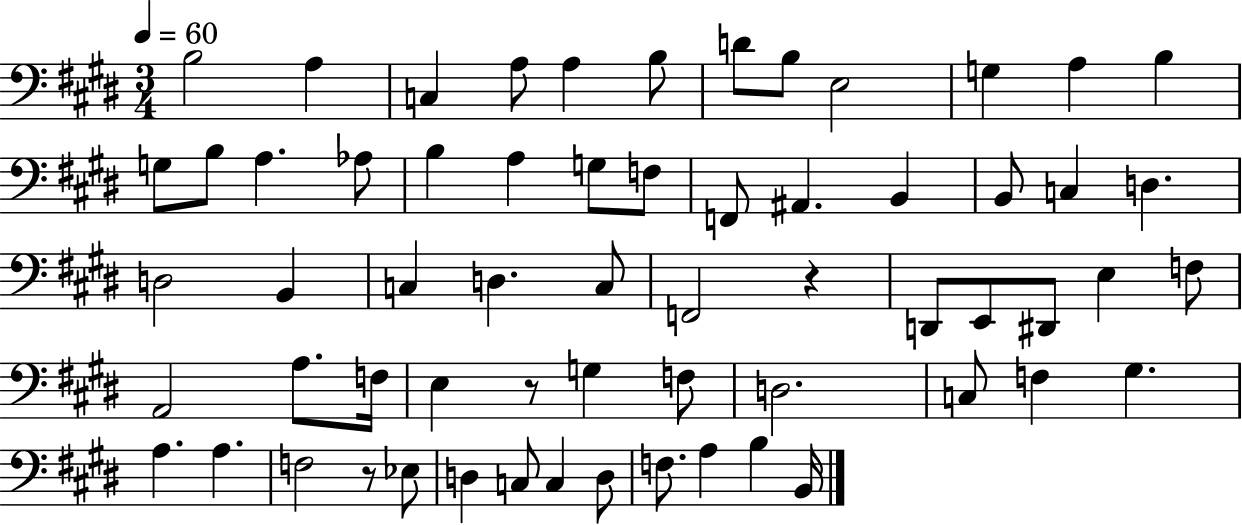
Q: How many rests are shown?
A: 3